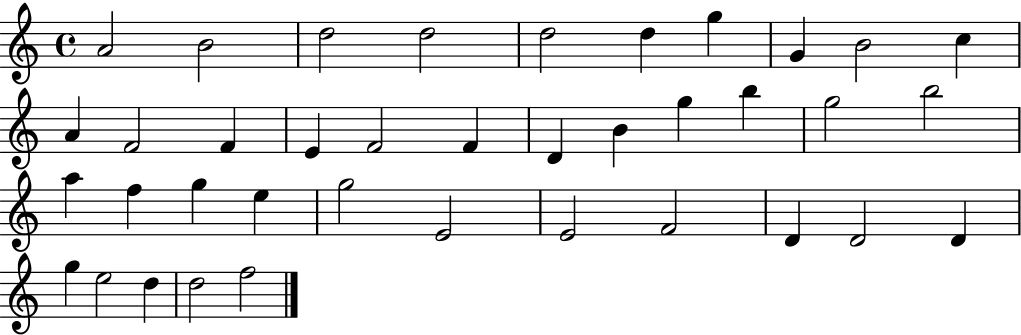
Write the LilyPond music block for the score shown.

{
  \clef treble
  \time 4/4
  \defaultTimeSignature
  \key c \major
  a'2 b'2 | d''2 d''2 | d''2 d''4 g''4 | g'4 b'2 c''4 | \break a'4 f'2 f'4 | e'4 f'2 f'4 | d'4 b'4 g''4 b''4 | g''2 b''2 | \break a''4 f''4 g''4 e''4 | g''2 e'2 | e'2 f'2 | d'4 d'2 d'4 | \break g''4 e''2 d''4 | d''2 f''2 | \bar "|."
}